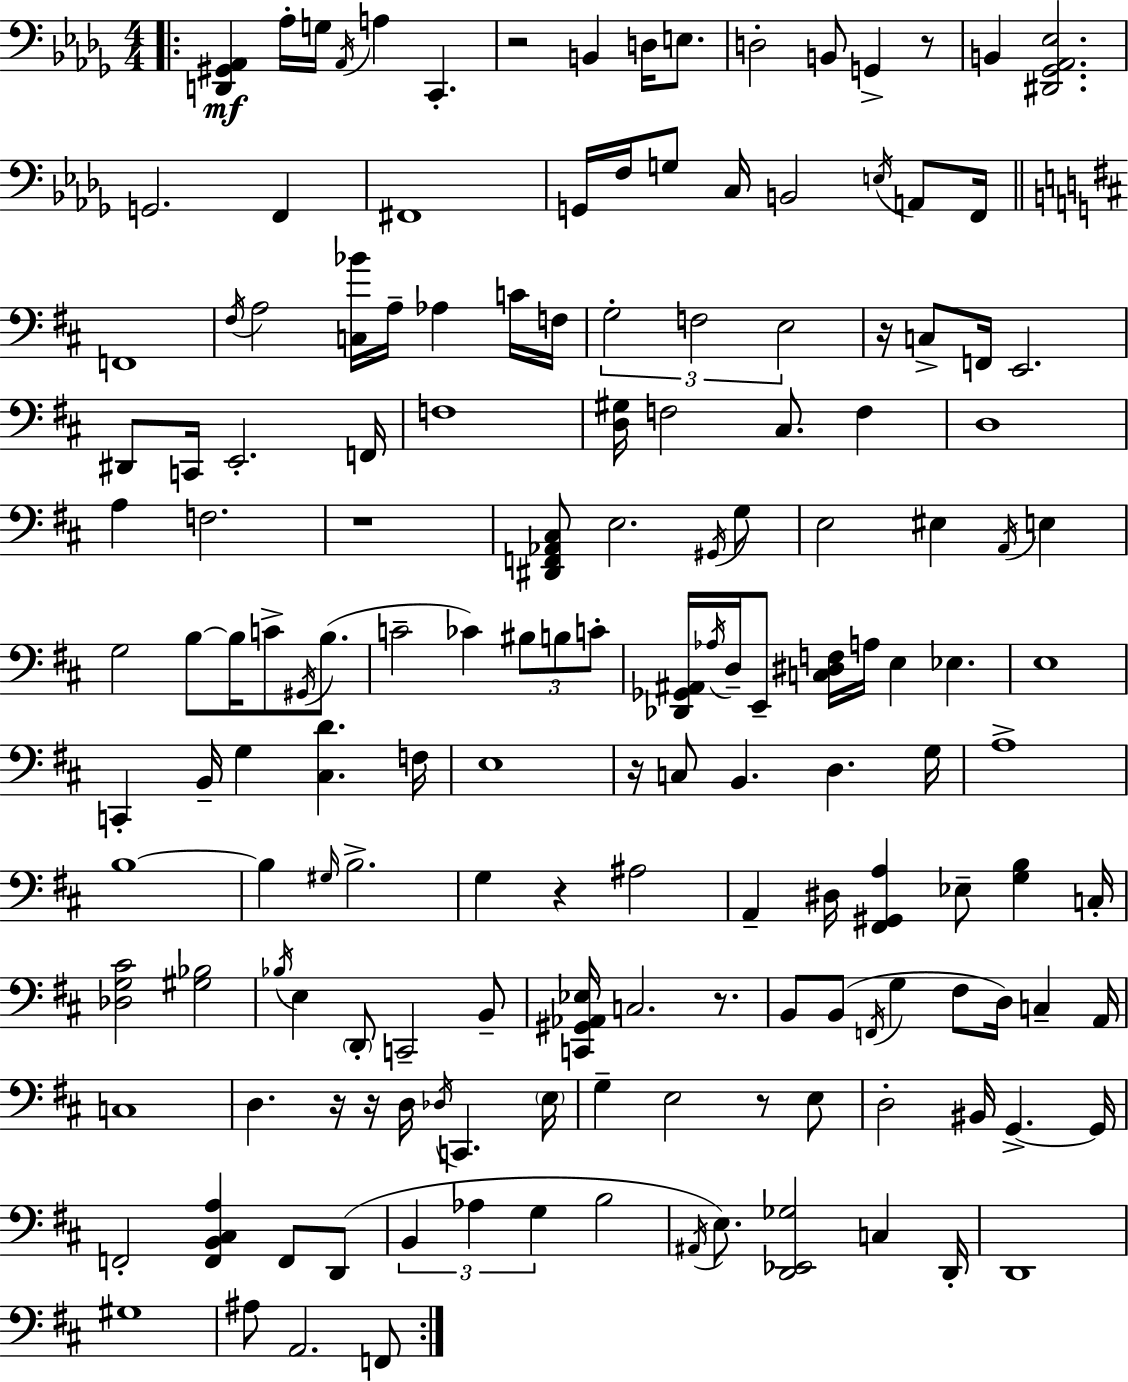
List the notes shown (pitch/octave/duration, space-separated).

[D2,G#2,Ab2]/q Ab3/s G3/s {Ab2/s} A3/q C2/q. R/h B2/q D3/s E3/e. D3/h B2/e G2/q R/e B2/q [D#2,Gb2,Ab2,Eb3]/h. G2/h. F2/q F#2/w G2/s F3/s G3/e C3/s B2/h {E3/s} A2/e F2/s F2/w {F#3/s} A3/h [C3,Bb4]/s A3/s Ab3/q C4/s F3/s 3(G3/h F3/h E3/h) R/s C3/e F2/s E2/h. D#2/e C2/s E2/h. F2/s F3/w [D3,G#3]/s F3/h C#3/e. F3/q D3/w A3/q F3/h. R/w [D#2,F2,Ab2,C#3]/e E3/h. {G#2/s} G3/e E3/h E#3/q {A2/s} E3/q G3/h B3/e B3/s C4/e {G#2/s} B3/e. C4/h Cb4/q 3(B#3/e B3/e C4/e) [Db2,Gb2,A#2]/s {Ab3/s} D3/s E2/e [C3,D#3,F3]/s A3/s E3/q Eb3/q. E3/w C2/q B2/s G3/q [C#3,D4]/q. F3/s E3/w R/s C3/e B2/q. D3/q. G3/s A3/w B3/w B3/q {G#3/s} B3/h. G3/q R/q A#3/h A2/q D#3/s [F#2,G#2,A3]/q Eb3/e [G3,B3]/q C3/s [Db3,G3,C#4]/h [G#3,Bb3]/h {Bb3/s} E3/q D2/e C2/h B2/e [C2,G#2,Ab2,Eb3]/s C3/h. R/e. B2/e B2/e {F2/s} G3/q F#3/e D3/s C3/q A2/s C3/w D3/q. R/s R/s D3/s {Db3/s} C2/q. E3/s G3/q E3/h R/e E3/e D3/h B#2/s G2/q. G2/s F2/h [F2,B2,C#3,A3]/q F2/e D2/e 3(B2/q Ab3/q G3/q) B3/h {A#2/s} E3/e. [D2,Eb2,Gb3]/h C3/q D2/s D2/w G#3/w A#3/e A2/h. F2/e